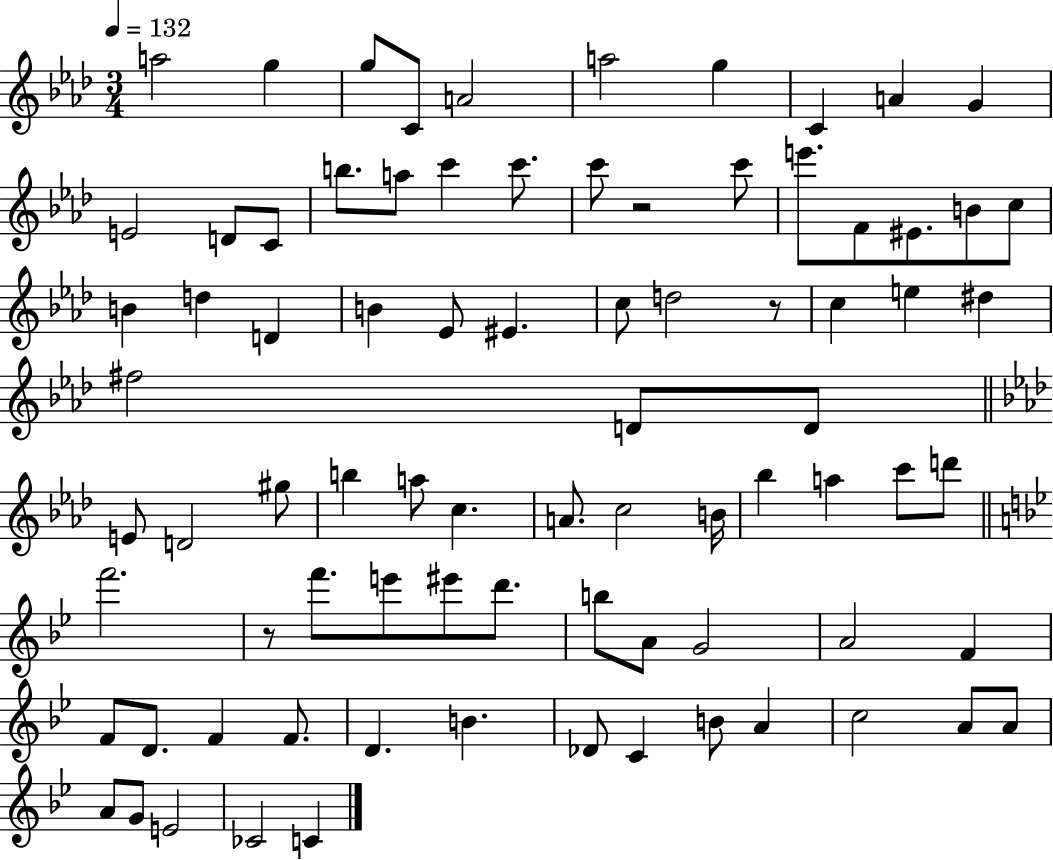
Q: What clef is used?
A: treble